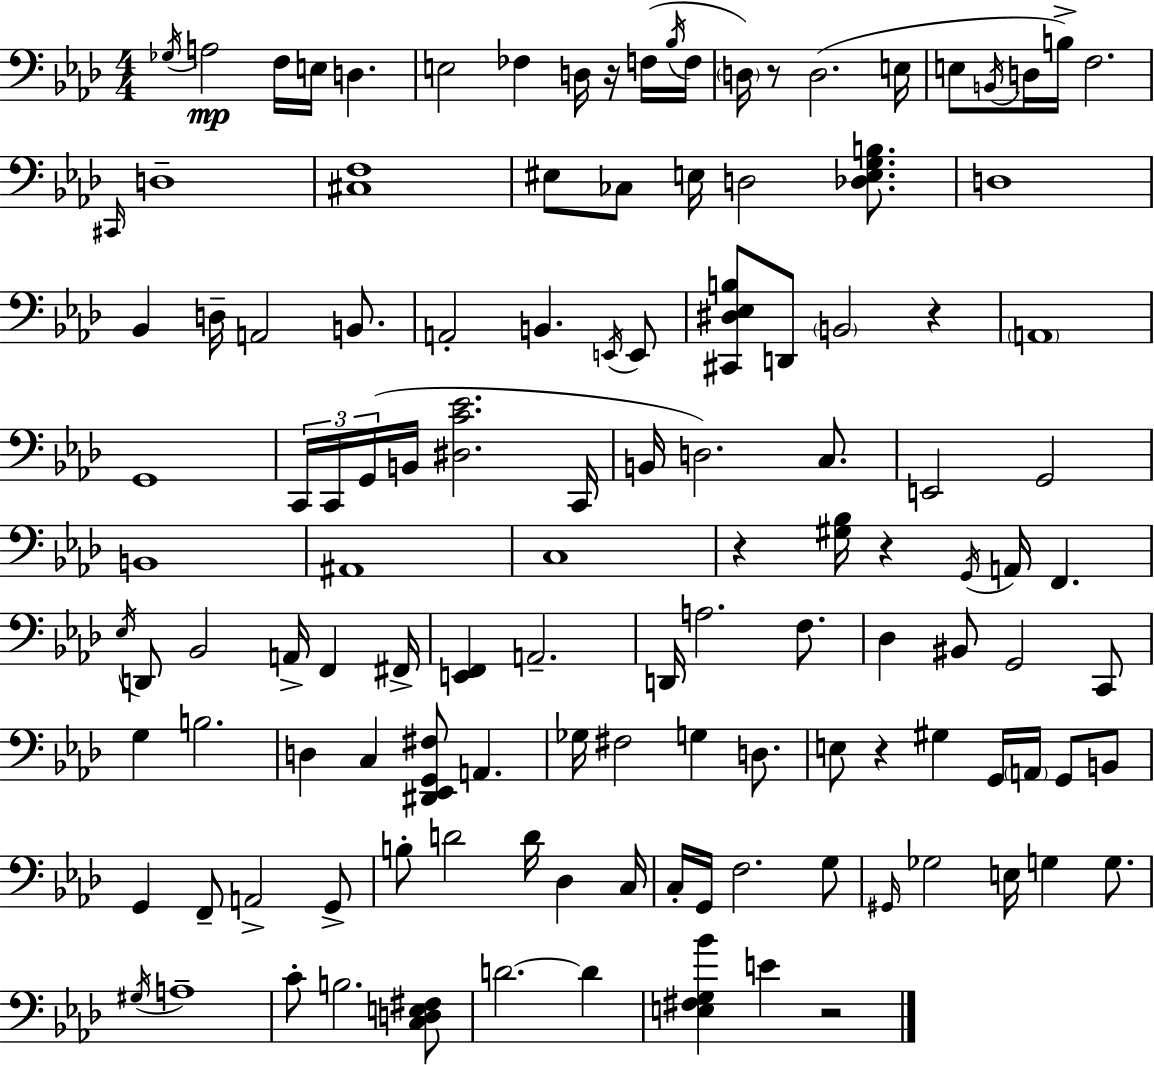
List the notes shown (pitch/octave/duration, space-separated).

{Gb3/s} A3/h F3/s E3/s D3/q. E3/h Fb3/q D3/s R/s F3/s {Bb3/s} F3/s D3/s R/e D3/h. E3/s E3/e {B2/s} D3/s B3/s F3/h. {C#2/s} D3/w [C#3,F3]/w E#3/e Cb3/e E3/s D3/h [Db3,E3,G3,B3]/e. D3/w Bb2/q D3/s A2/h B2/e. A2/h B2/q. {E2/s} E2/e [C#2,D#3,Eb3,B3]/e D2/e B2/h R/q A2/w G2/w 3(C2/s C2/s G2/s) B2/s [D#3,C4,Eb4]/h. C2/s B2/s D3/h. C3/e. E2/h G2/h B2/w A#2/w C3/w R/q [G#3,Bb3]/s R/q {G2/s} A2/s F2/q. {Eb3/s} D2/e Bb2/h A2/s F2/q F#2/s [E2,F2]/q A2/h. D2/s A3/h. F3/e. Db3/q B#2/e G2/h C2/e G3/q B3/h. D3/q C3/q [D#2,Eb2,G2,F#3]/e A2/q. Gb3/s F#3/h G3/q D3/e. E3/e R/q G#3/q G2/s A2/s G2/e B2/e G2/q F2/e A2/h G2/e B3/e D4/h D4/s Db3/q C3/s C3/s G2/s F3/h. G3/e {G#2/s} Gb3/h E3/s G3/q G3/e. {G#3/s} A3/w C4/e B3/h. [C3,D3,E3,F#3]/e D4/h. D4/q [E3,F#3,G3,Bb4]/q E4/q R/h